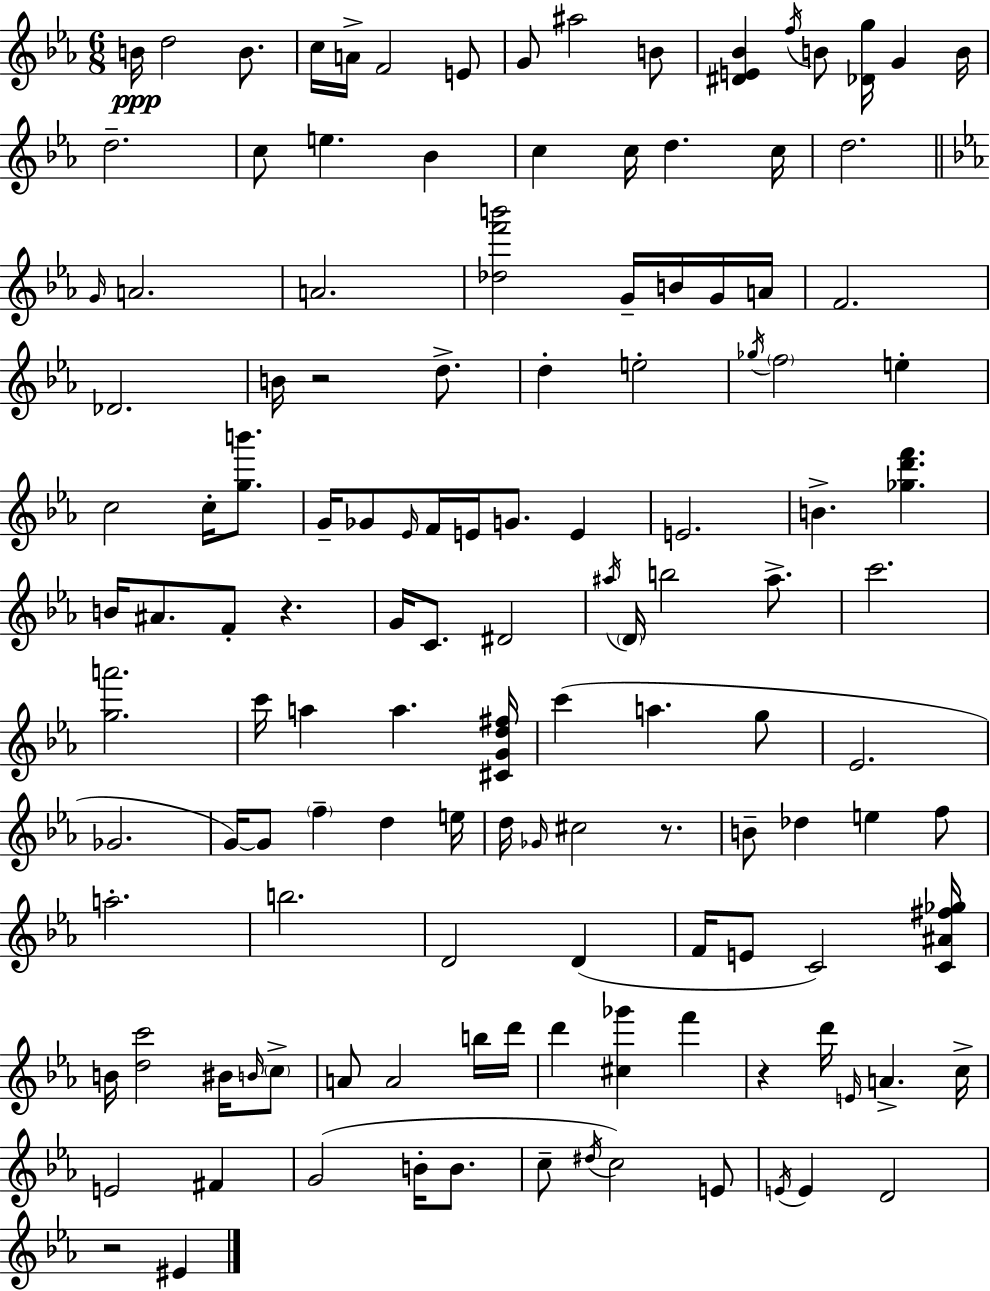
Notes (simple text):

B4/s D5/h B4/e. C5/s A4/s F4/h E4/e G4/e A#5/h B4/e [D#4,E4,Bb4]/q {F5/s} B4/e [Db4,G5]/s G4/q B4/s D5/h. C5/e E5/q. Bb4/q C5/q C5/s D5/q. C5/s D5/h. {G4/s} A4/h. A4/h. [Db5,F6,B6]/h G4/s B4/s G4/s A4/s F4/h. Db4/h. B4/s R/h D5/e. D5/q E5/h {Gb5/s} F5/h E5/q C5/h C5/s [G5,B6]/e. G4/s Gb4/e {Eb4/s} F4/s E4/s G4/e. E4/q E4/h. B4/q. [Gb5,D6,F6]/q. B4/s A#4/e. F4/e R/q. G4/s C4/e. D#4/h {A#5/s} D4/s B5/h A#5/e. C6/h. [G5,A6]/h. C6/s A5/q A5/q. [C#4,G4,D5,F#5]/s C6/q A5/q. G5/e Eb4/h. Gb4/h. G4/s G4/e F5/q D5/q E5/s D5/s {Gb4/s} C#5/h R/e. B4/e Db5/q E5/q F5/e A5/h. B5/h. D4/h D4/q F4/s E4/e C4/h [C4,A#4,F#5,Gb5]/s B4/s [D5,C6]/h B#4/s {B4/s} C5/e A4/e A4/h B5/s D6/s D6/q [C#5,Gb6]/q F6/q R/q D6/s {E4/s} A4/q. C5/s E4/h F#4/q G4/h B4/s B4/e. C5/e {D#5/s} C5/h E4/e {E4/s} E4/q D4/h R/h E#4/q